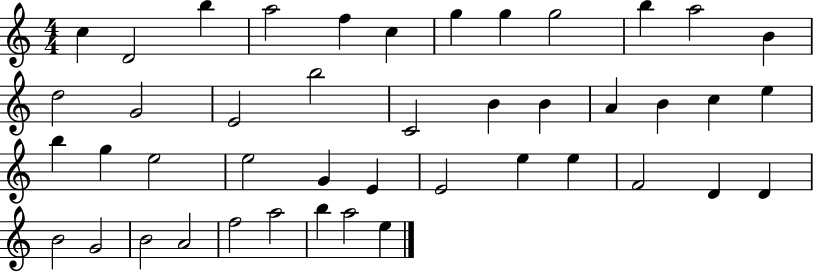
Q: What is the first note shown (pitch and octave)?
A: C5